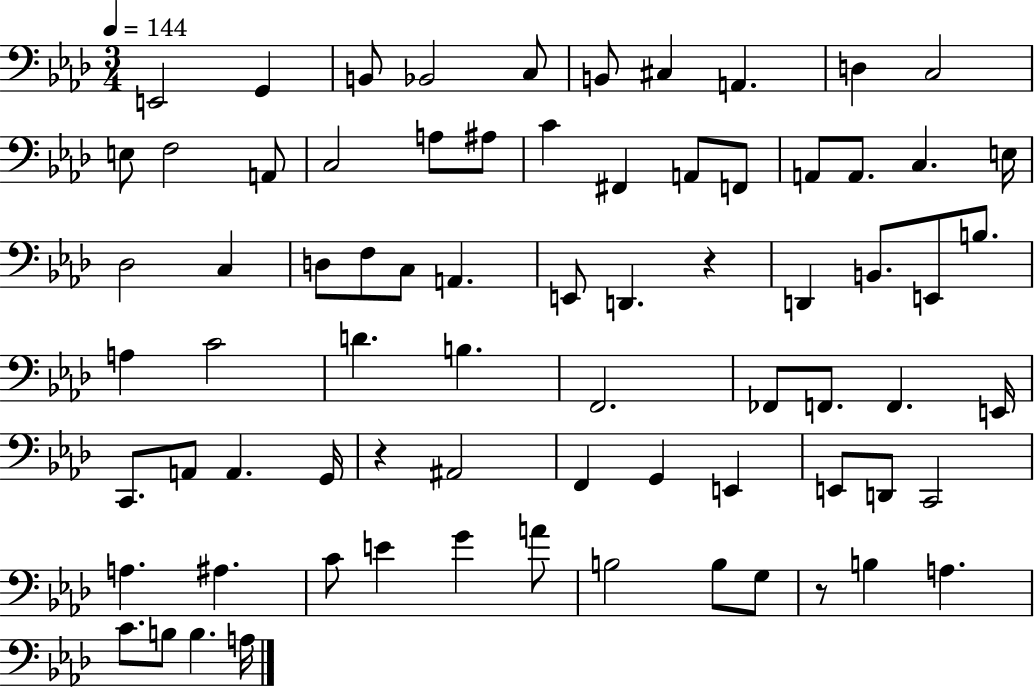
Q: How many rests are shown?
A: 3